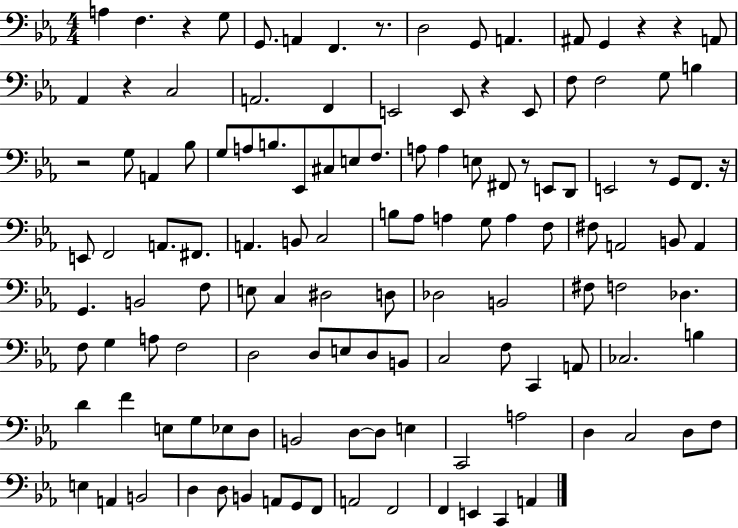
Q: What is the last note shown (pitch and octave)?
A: A2